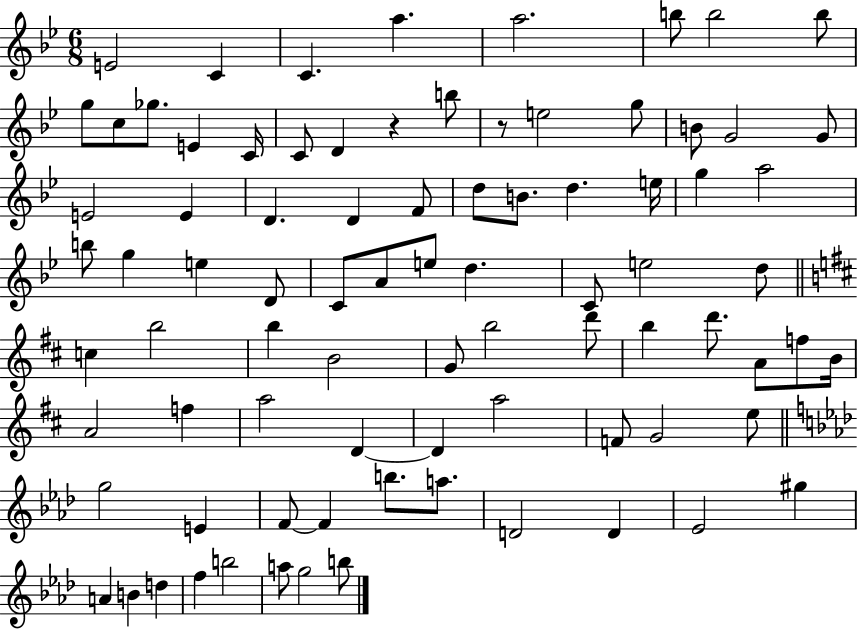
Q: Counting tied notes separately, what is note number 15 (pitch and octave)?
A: D4